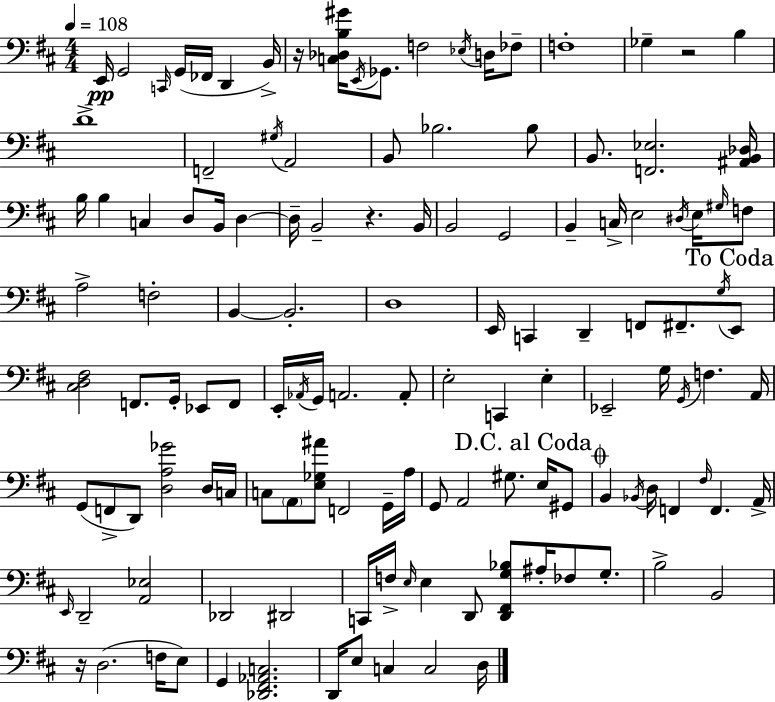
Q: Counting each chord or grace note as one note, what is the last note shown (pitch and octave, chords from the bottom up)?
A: D3